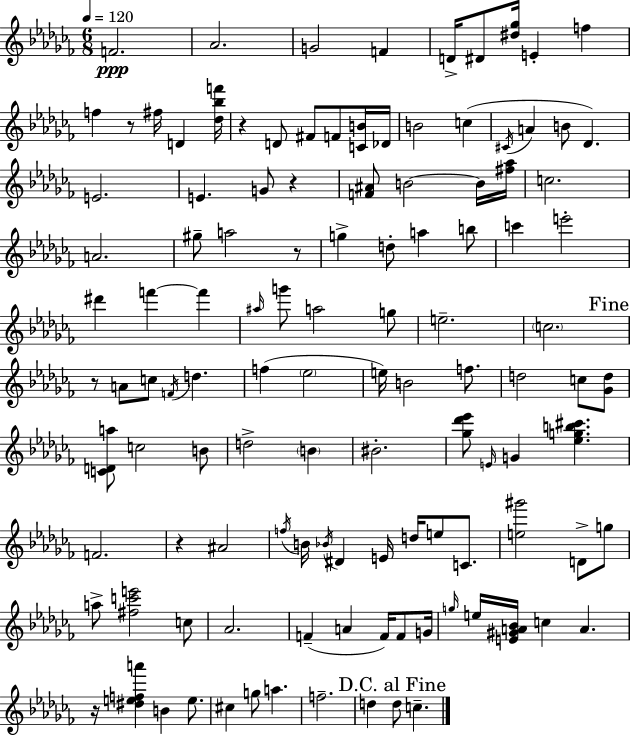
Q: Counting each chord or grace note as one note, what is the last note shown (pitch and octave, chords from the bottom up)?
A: C5